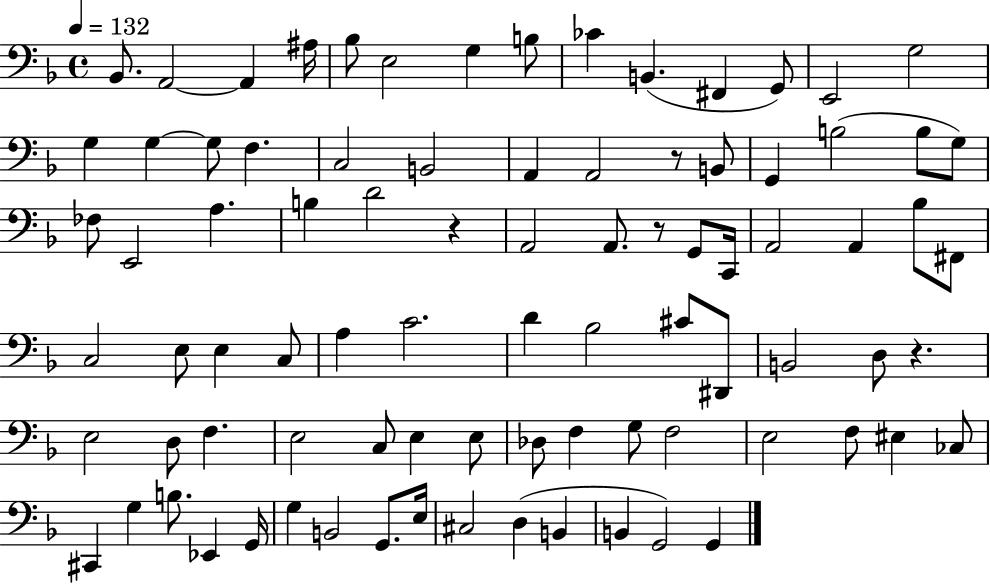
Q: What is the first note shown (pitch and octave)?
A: Bb2